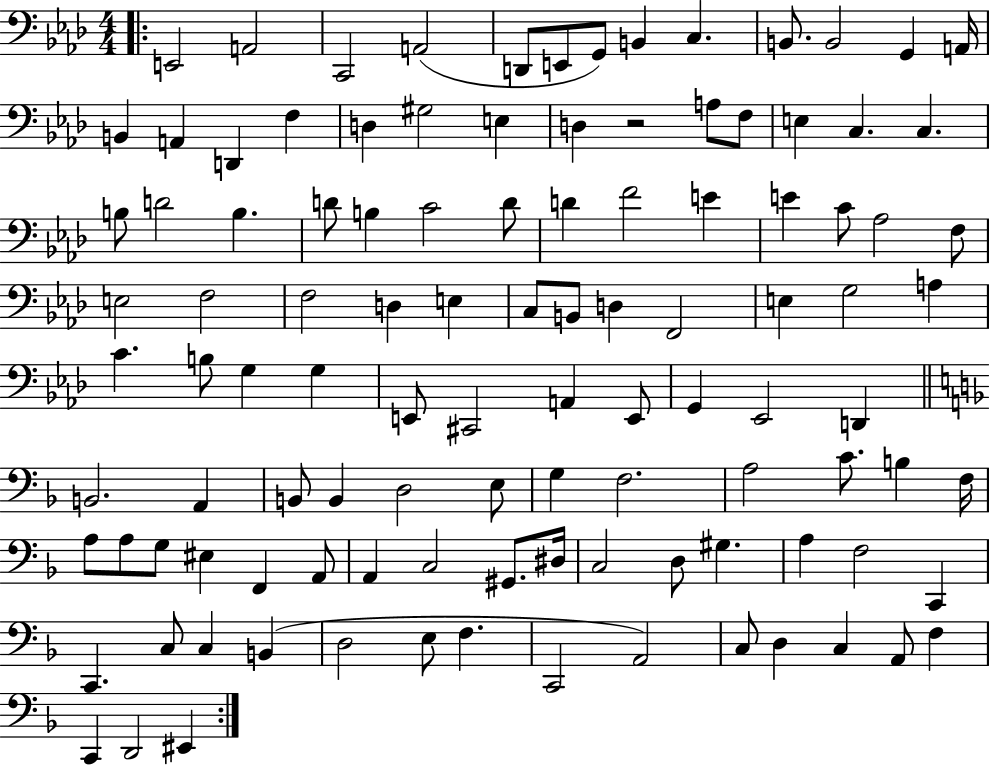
E2/h A2/h C2/h A2/h D2/e E2/e G2/e B2/q C3/q. B2/e. B2/h G2/q A2/s B2/q A2/q D2/q F3/q D3/q G#3/h E3/q D3/q R/h A3/e F3/e E3/q C3/q. C3/q. B3/e D4/h B3/q. D4/e B3/q C4/h D4/e D4/q F4/h E4/q E4/q C4/e Ab3/h F3/e E3/h F3/h F3/h D3/q E3/q C3/e B2/e D3/q F2/h E3/q G3/h A3/q C4/q. B3/e G3/q G3/q E2/e C#2/h A2/q E2/e G2/q Eb2/h D2/q B2/h. A2/q B2/e B2/q D3/h E3/e G3/q F3/h. A3/h C4/e. B3/q F3/s A3/e A3/e G3/e E#3/q F2/q A2/e A2/q C3/h G#2/e. D#3/s C3/h D3/e G#3/q. A3/q F3/h C2/q C2/q. C3/e C3/q B2/q D3/h E3/e F3/q. C2/h A2/h C3/e D3/q C3/q A2/e F3/q C2/q D2/h E#2/q